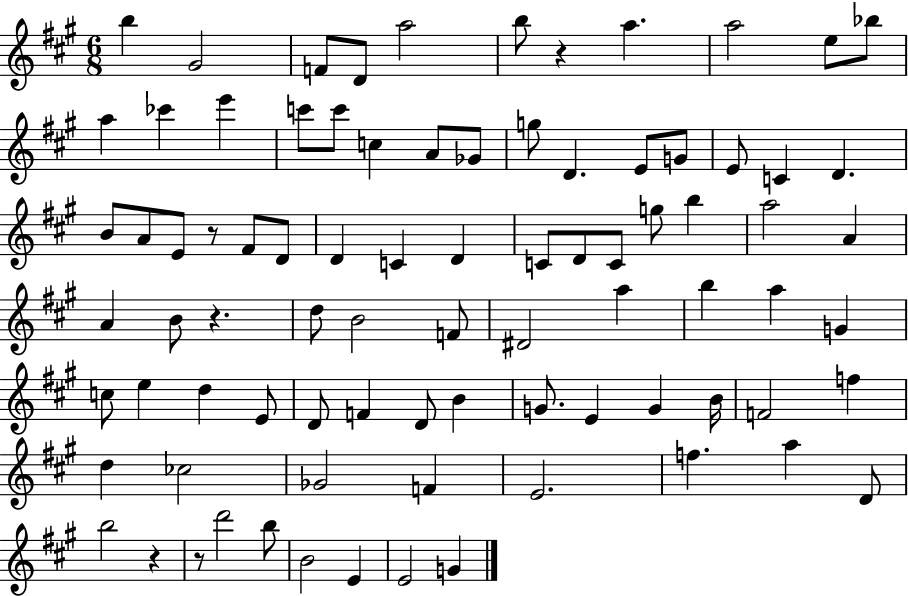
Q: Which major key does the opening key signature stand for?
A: A major